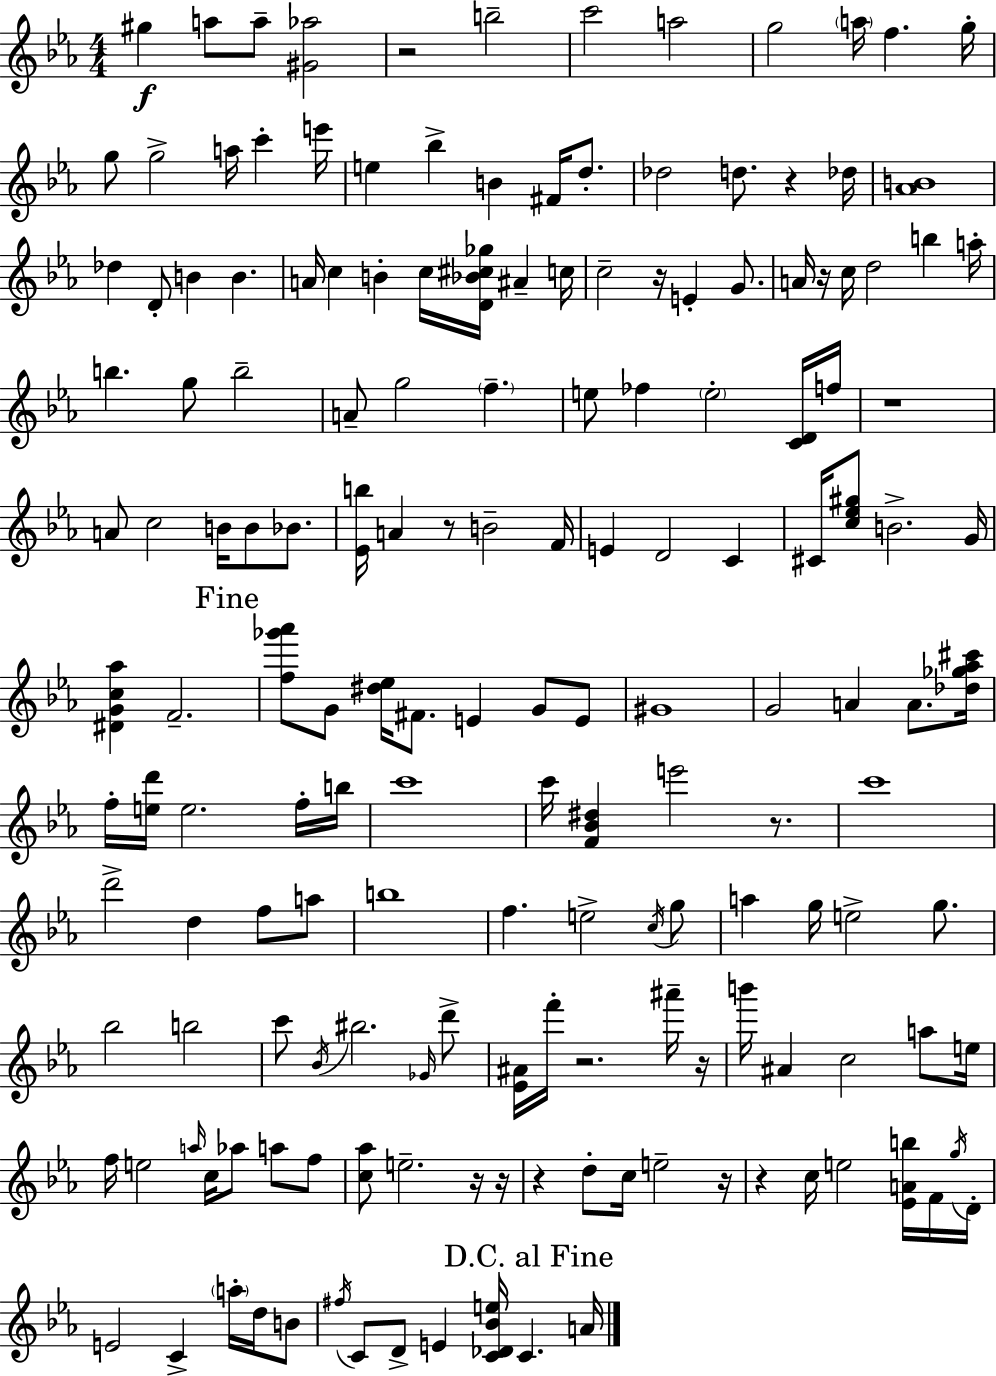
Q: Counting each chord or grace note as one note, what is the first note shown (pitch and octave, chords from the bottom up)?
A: G#5